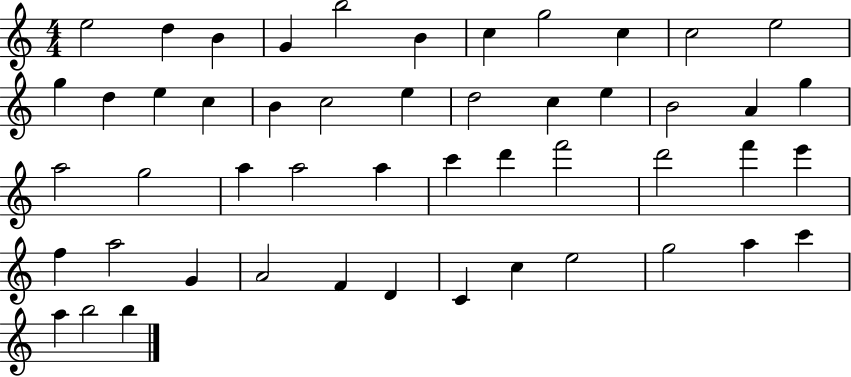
{
  \clef treble
  \numericTimeSignature
  \time 4/4
  \key c \major
  e''2 d''4 b'4 | g'4 b''2 b'4 | c''4 g''2 c''4 | c''2 e''2 | \break g''4 d''4 e''4 c''4 | b'4 c''2 e''4 | d''2 c''4 e''4 | b'2 a'4 g''4 | \break a''2 g''2 | a''4 a''2 a''4 | c'''4 d'''4 f'''2 | d'''2 f'''4 e'''4 | \break f''4 a''2 g'4 | a'2 f'4 d'4 | c'4 c''4 e''2 | g''2 a''4 c'''4 | \break a''4 b''2 b''4 | \bar "|."
}